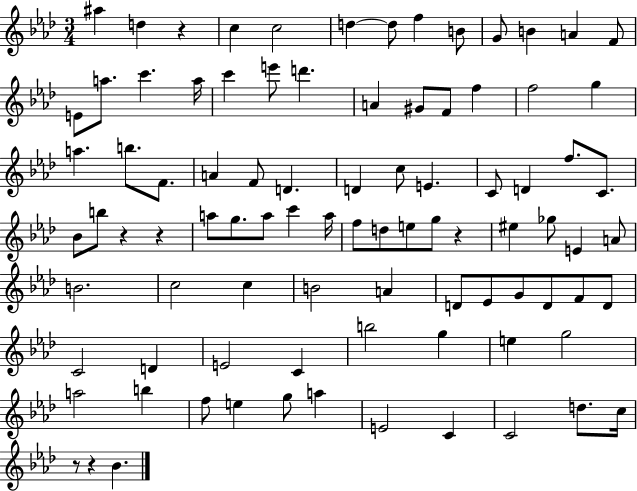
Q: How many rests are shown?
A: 6